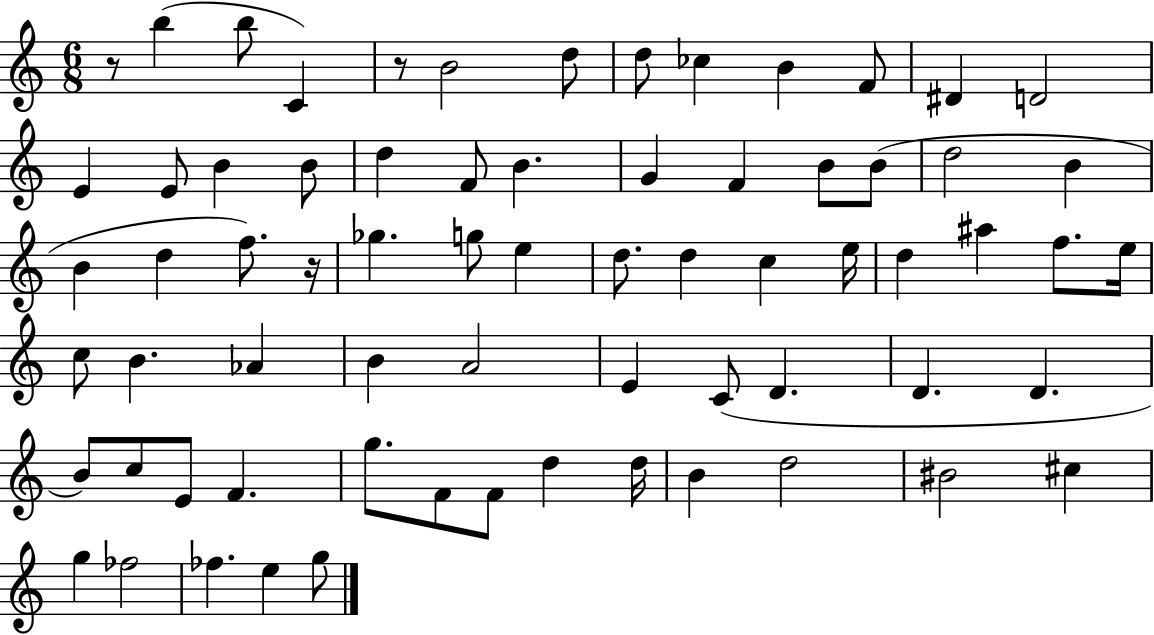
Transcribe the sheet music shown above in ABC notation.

X:1
T:
M:6/8
L:1/8
K:C
z (b2 b C2) | z B4 d | d _c2 B2 F | ^D2 =D4 |
E2 E B2 B | d2 F B3 | G2 F2 B (B | d4 B2 |
B2 d2 f3/2) z/2 | _g3 =g e2 | d3/2 d2 c2 e/2 | d2 ^a2 f3/2 e/2 |
c B3 _A2 | B2 A4 | E2 (C D3 | D3 D3 |
B) c E F3 | g3/2 F F d2 d/2 | B2 d4 | ^B4 ^c2 |
g2 _f4 | _f3 e2 g |]